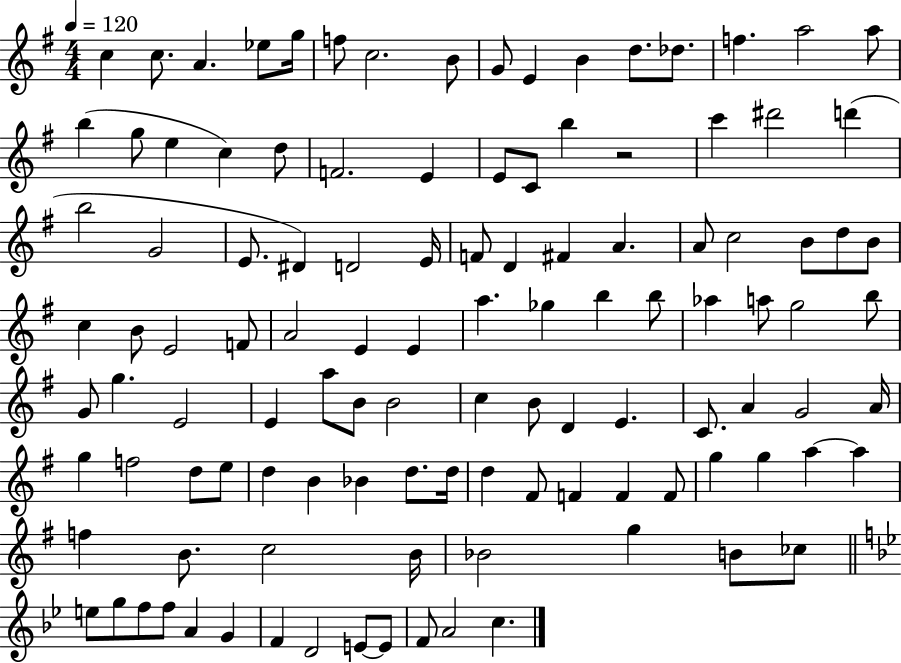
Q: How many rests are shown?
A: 1